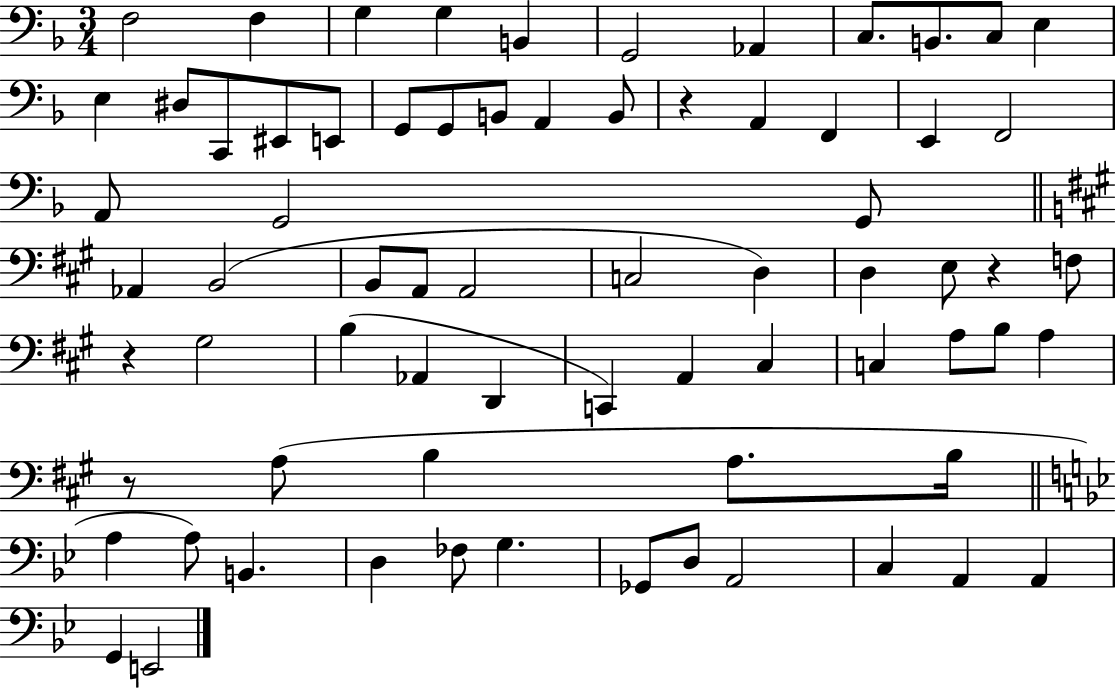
{
  \clef bass
  \numericTimeSignature
  \time 3/4
  \key f \major
  f2 f4 | g4 g4 b,4 | g,2 aes,4 | c8. b,8. c8 e4 | \break e4 dis8 c,8 eis,8 e,8 | g,8 g,8 b,8 a,4 b,8 | r4 a,4 f,4 | e,4 f,2 | \break a,8 g,2 g,8 | \bar "||" \break \key a \major aes,4 b,2( | b,8 a,8 a,2 | c2 d4) | d4 e8 r4 f8 | \break r4 gis2 | b4( aes,4 d,4 | c,4) a,4 cis4 | c4 a8 b8 a4 | \break r8 a8( b4 a8. b16 | \bar "||" \break \key g \minor a4 a8) b,4. | d4 fes8 g4. | ges,8 d8 a,2 | c4 a,4 a,4 | \break g,4 e,2 | \bar "|."
}